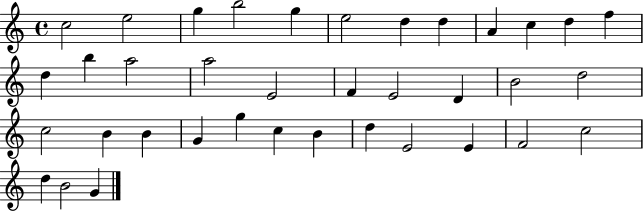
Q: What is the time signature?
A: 4/4